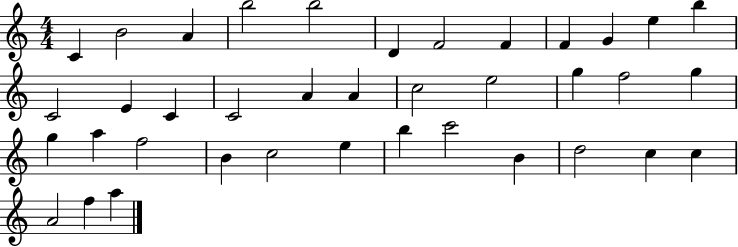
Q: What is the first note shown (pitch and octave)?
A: C4